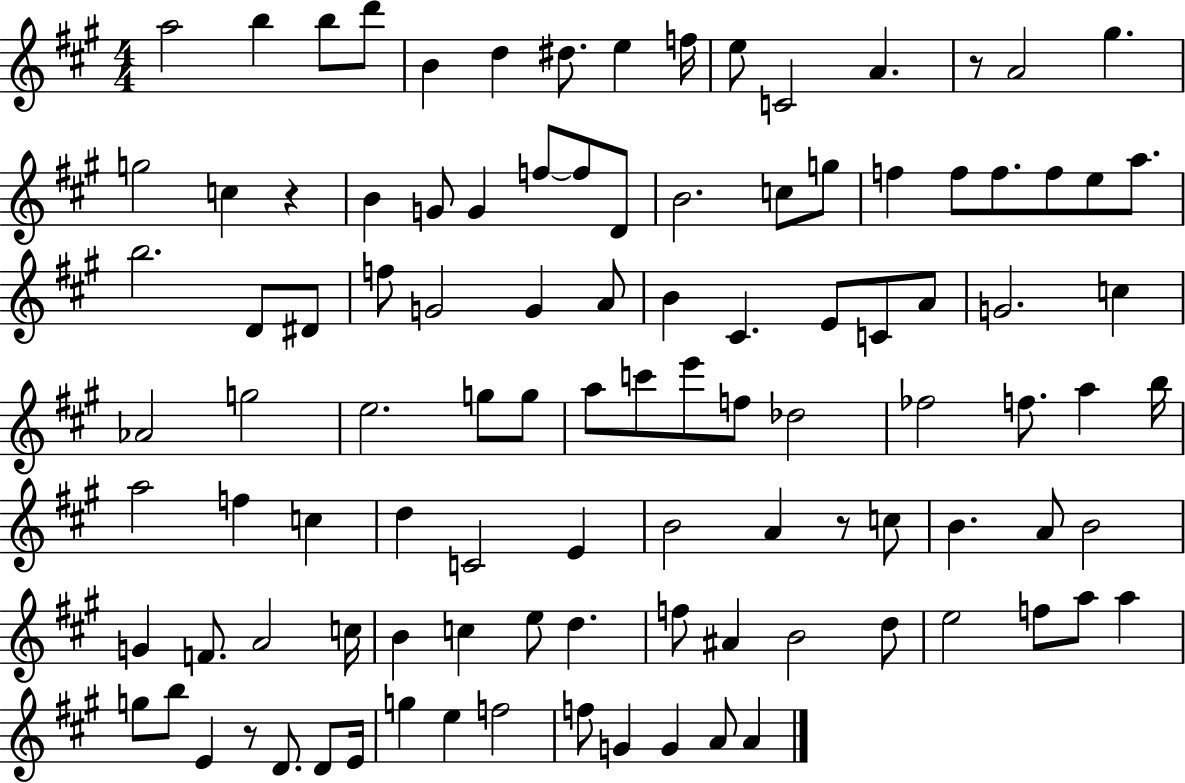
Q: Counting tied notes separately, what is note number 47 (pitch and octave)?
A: G5